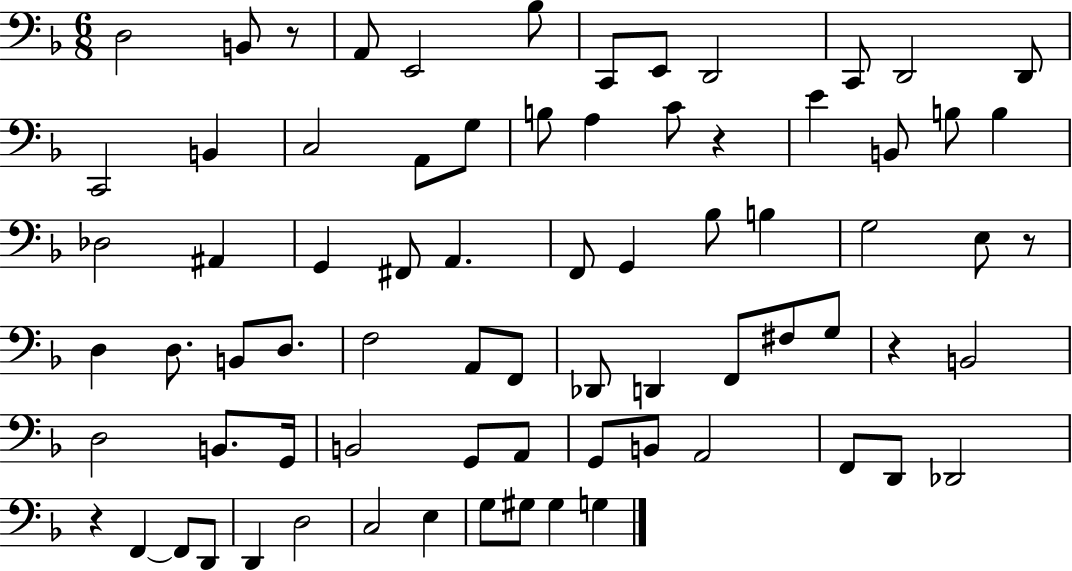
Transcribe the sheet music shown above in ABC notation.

X:1
T:
M:6/8
L:1/8
K:F clef=bass
D,4 =B,, z | A,, E,,4 B, | C,, E,, D,,4 | C,, D,,4 D,, |
C,,4 =B,,2 | C,4 A,, G, | =B, A,2 C z2 | E2 =B,, =B, =B,2 |
_D,4 ^A,,2 | G,,2 ^F,, A,,3 | F,, G,,2 B, =B,2 | G,4 E, z |
D,2 D,3/2 =B,, D,3/2 | F,4 A,, F,, | _D,, =D,,2 F,, ^F, G, | z2 =B,,4 |
D,4 =B,,3/2 G,,/2 | =B,,4 G,, A,, | G,, =B,, A,,4 | F,, D,, _D,,4 |
z2 F,,2- F,, D,, | D,,2 D,4 | C,4 E,2 | G, ^G, ^G,2 =G,2 |]